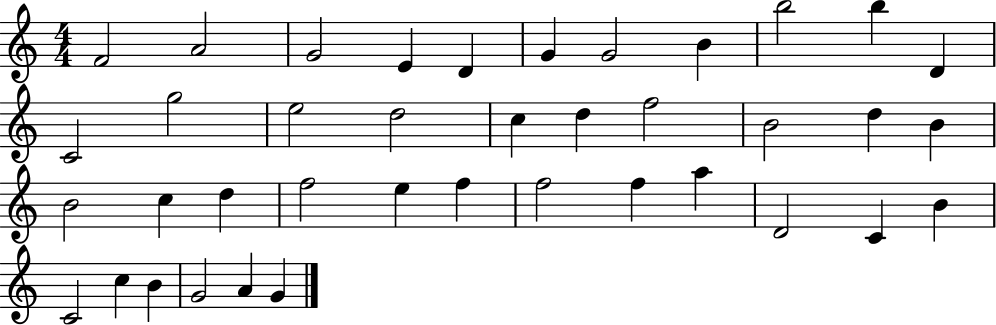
{
  \clef treble
  \numericTimeSignature
  \time 4/4
  \key c \major
  f'2 a'2 | g'2 e'4 d'4 | g'4 g'2 b'4 | b''2 b''4 d'4 | \break c'2 g''2 | e''2 d''2 | c''4 d''4 f''2 | b'2 d''4 b'4 | \break b'2 c''4 d''4 | f''2 e''4 f''4 | f''2 f''4 a''4 | d'2 c'4 b'4 | \break c'2 c''4 b'4 | g'2 a'4 g'4 | \bar "|."
}